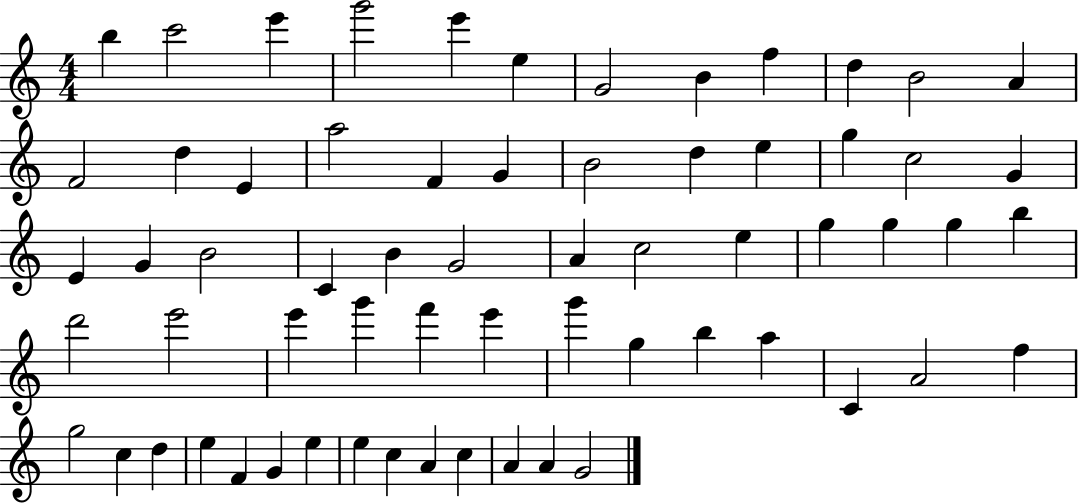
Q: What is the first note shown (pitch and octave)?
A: B5